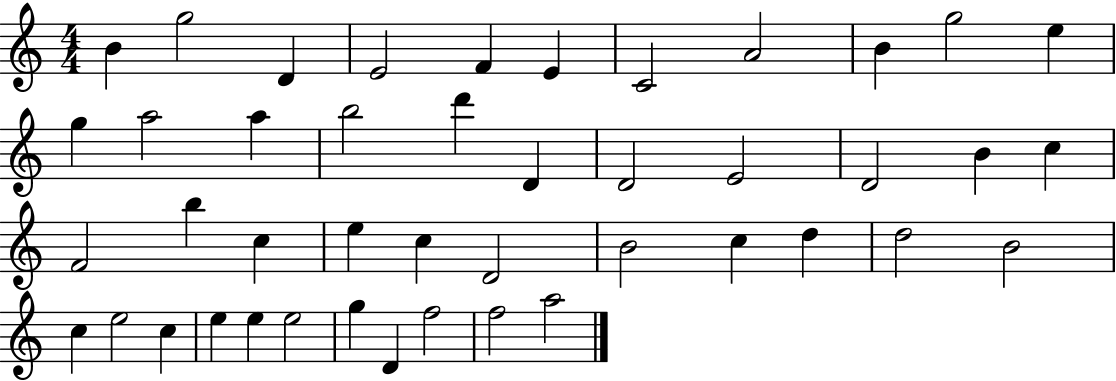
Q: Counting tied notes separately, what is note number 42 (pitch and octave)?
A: F5